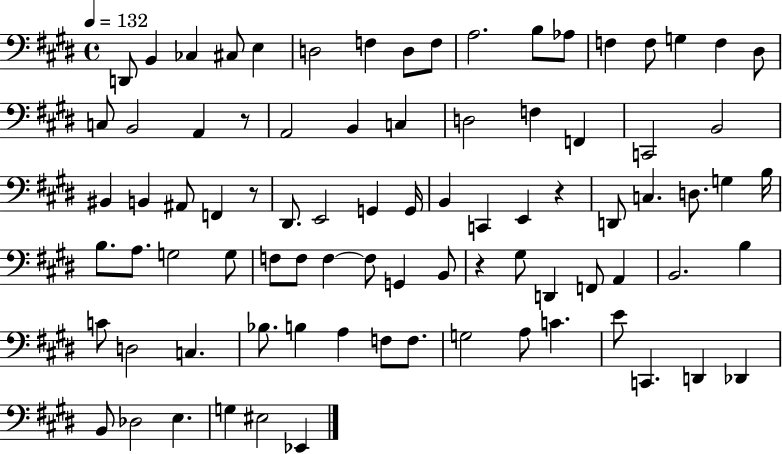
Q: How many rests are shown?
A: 4